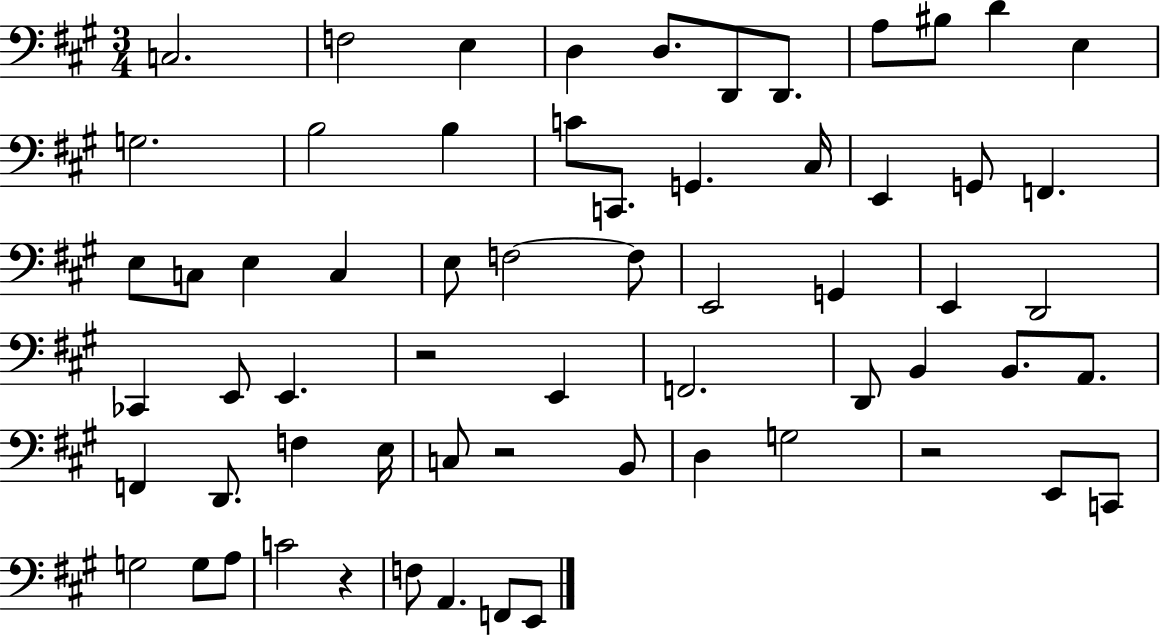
X:1
T:
M:3/4
L:1/8
K:A clef=bass
=C,6 | =F,4 E,2 | D,2 D,3/2 D,, D,,3/2 | A, ^B, D2 E,2 |
=G,6 | B,4 B,2 | =C =C,,3/2 =G,,3 ^C,/2 | E,,2 =G,, =F,,3 |
E, =C, E,2 =C,2 | E, =F,4- =F, | E,,4 =G,,2 | E,,2 D,,4 |
_C,,2 E,, E,,3 | z4 E,,2 | =F,,6 | D,, B,,2 B,,3/2 A,,3/2 |
=F,,2 D,,3/2 =F,2 E,/2 | =C, z4 B,, | D,2 =G,4 | z4 E,, =C,, |
=G,4 =G, A, | =C4 z2 | =F, A,,3 =F,, E,, |]